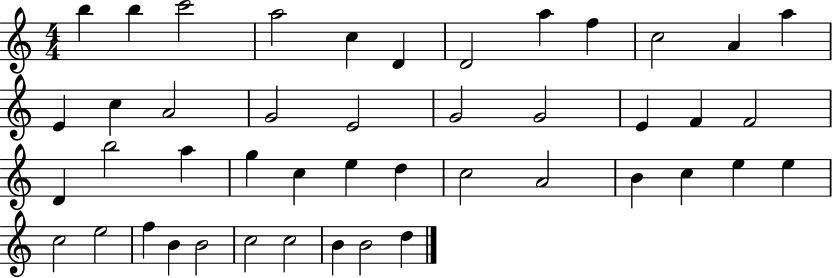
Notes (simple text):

B5/q B5/q C6/h A5/h C5/q D4/q D4/h A5/q F5/q C5/h A4/q A5/q E4/q C5/q A4/h G4/h E4/h G4/h G4/h E4/q F4/q F4/h D4/q B5/h A5/q G5/q C5/q E5/q D5/q C5/h A4/h B4/q C5/q E5/q E5/q C5/h E5/h F5/q B4/q B4/h C5/h C5/h B4/q B4/h D5/q